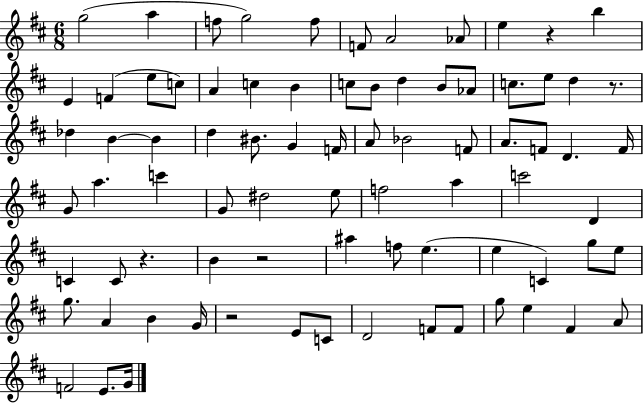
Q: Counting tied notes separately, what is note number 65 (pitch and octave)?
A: C4